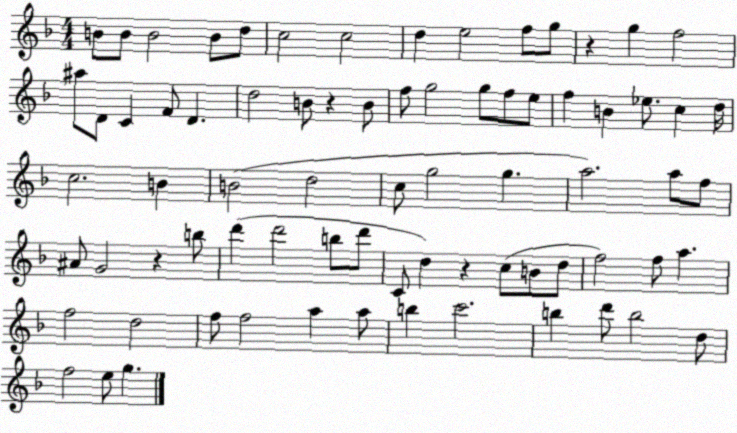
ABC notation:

X:1
T:
M:4/4
L:1/8
K:F
=B =B =B4 =B d | c4 c4 | d2 e4 f g | z2 g2 f4 |
^a D C2 F D3 | d4 =B z2 =B | f g4 g f e | f2 =B2 _e3/2 c2 d/2 |
c6 =B2 | (=B4 d4 | c g4 g3 | a6) a f |
^A G4 z2 =b | (d'2 d'4 =b d' | C d2) z2 (c =B d | f4) f a3 |
f4 d4 | f f4 a2 a | =b2 c'6 | =b2 d' =b4 d |
f4 e g3 |]